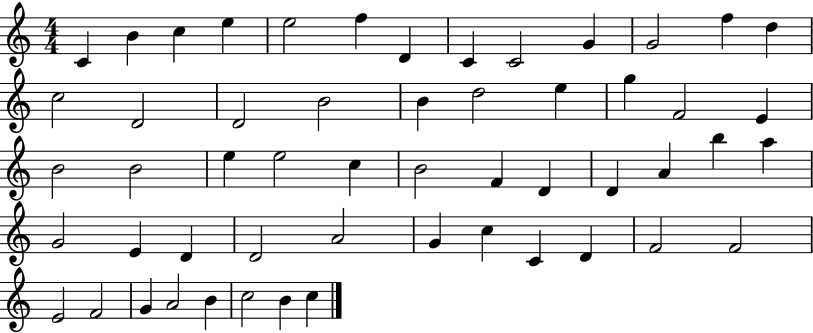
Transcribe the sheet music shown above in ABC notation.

X:1
T:
M:4/4
L:1/8
K:C
C2 B2 c2 e2 | e4 f2 D2 | C2 C4 G2 | G4 f2 d2 |
c4 D4 | D4 B4 | B2 d4 e2 | g2 F4 E2 |
B4 B4 | e2 e4 c2 | B4 F2 D2 | D2 A2 b2 a2 |
G4 E2 D2 | D4 A4 | G2 c2 C2 D2 | F4 F4 |
E4 F4 | G2 A4 B2 | c4 B2 c2 |]